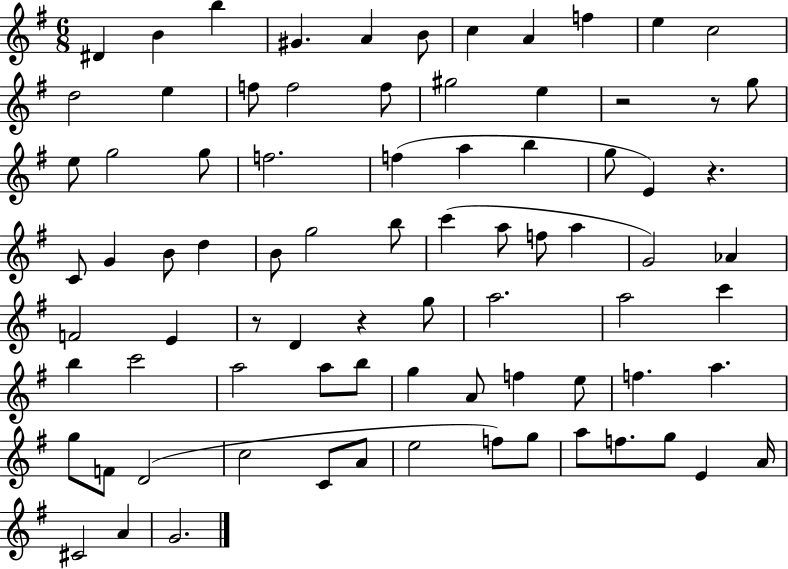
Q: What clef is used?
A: treble